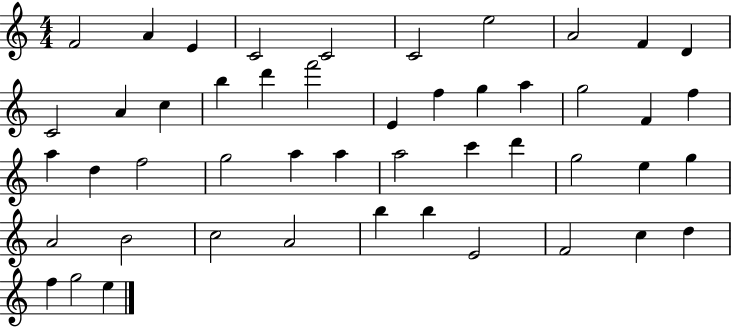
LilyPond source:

{
  \clef treble
  \numericTimeSignature
  \time 4/4
  \key c \major
  f'2 a'4 e'4 | c'2 c'2 | c'2 e''2 | a'2 f'4 d'4 | \break c'2 a'4 c''4 | b''4 d'''4 f'''2 | e'4 f''4 g''4 a''4 | g''2 f'4 f''4 | \break a''4 d''4 f''2 | g''2 a''4 a''4 | a''2 c'''4 d'''4 | g''2 e''4 g''4 | \break a'2 b'2 | c''2 a'2 | b''4 b''4 e'2 | f'2 c''4 d''4 | \break f''4 g''2 e''4 | \bar "|."
}